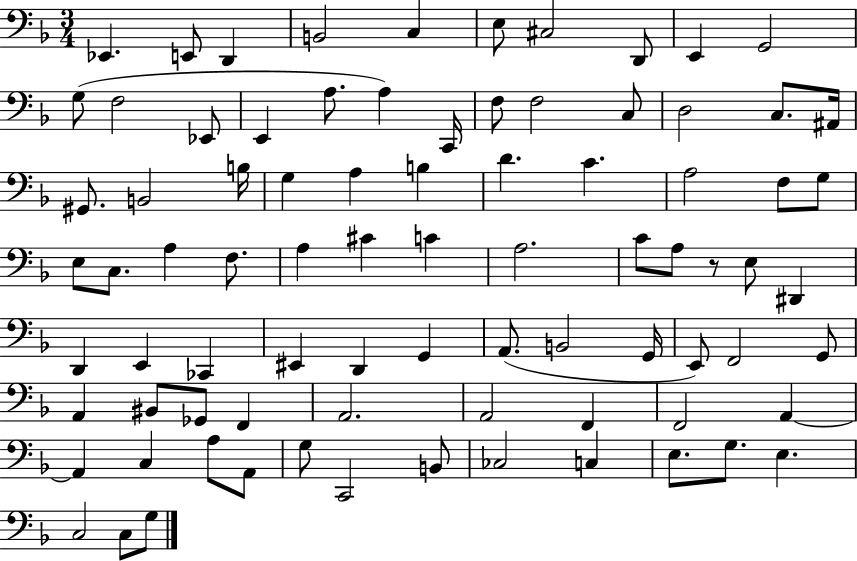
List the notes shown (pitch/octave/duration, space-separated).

Eb2/q. E2/e D2/q B2/h C3/q E3/e C#3/h D2/e E2/q G2/h G3/e F3/h Eb2/e E2/q A3/e. A3/q C2/s F3/e F3/h C3/e D3/h C3/e. A#2/s G#2/e. B2/h B3/s G3/q A3/q B3/q D4/q. C4/q. A3/h F3/e G3/e E3/e C3/e. A3/q F3/e. A3/q C#4/q C4/q A3/h. C4/e A3/e R/e E3/e D#2/q D2/q E2/q Cb2/q E#2/q D2/q G2/q A2/e. B2/h G2/s E2/e F2/h G2/e A2/q B#2/e Gb2/e F2/q A2/h. A2/h F2/q F2/h A2/q A2/q C3/q A3/e A2/e G3/e C2/h B2/e Cb3/h C3/q E3/e. G3/e. E3/q. C3/h C3/e G3/e